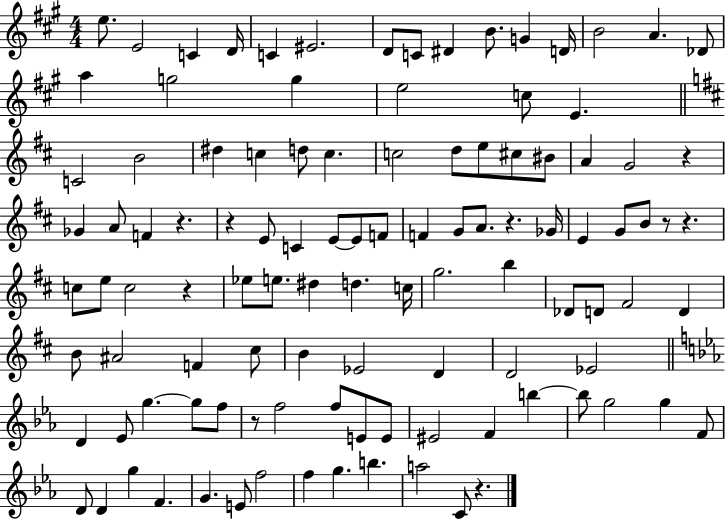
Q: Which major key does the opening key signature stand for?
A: A major